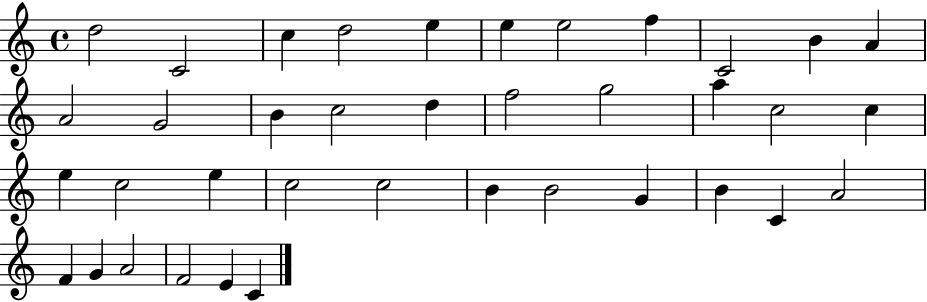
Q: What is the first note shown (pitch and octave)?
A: D5